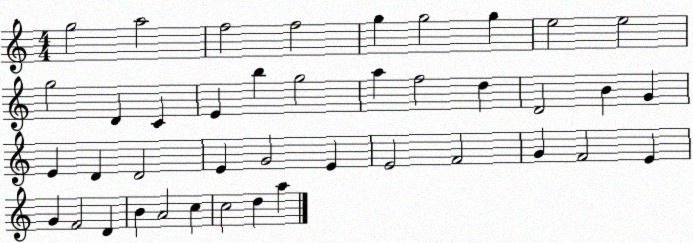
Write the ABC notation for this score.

X:1
T:
M:4/4
L:1/8
K:C
g4 a4 | f4 f4 | g2 g4 g2 | e4 e4 |
g4 D2 C2 | E2 b2 g4 | a2 f4 d2 | D4 B2 G2 |
E2 D2 D4 | E2 G4 E2 | E4 F4 | G2 F4 E2 |
G2 F4 D2 | B2 A4 c2 | c4 d2 a2 |]